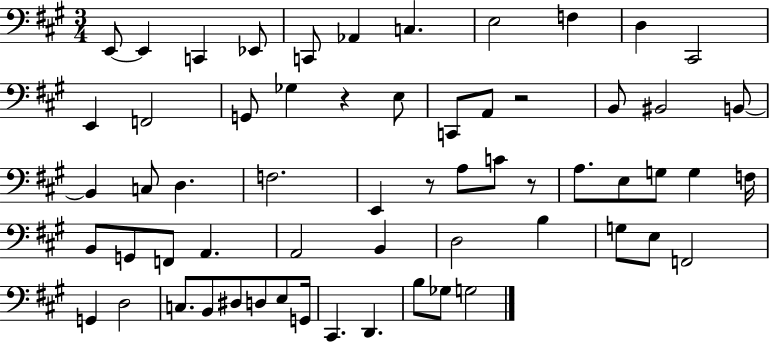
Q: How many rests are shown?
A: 4